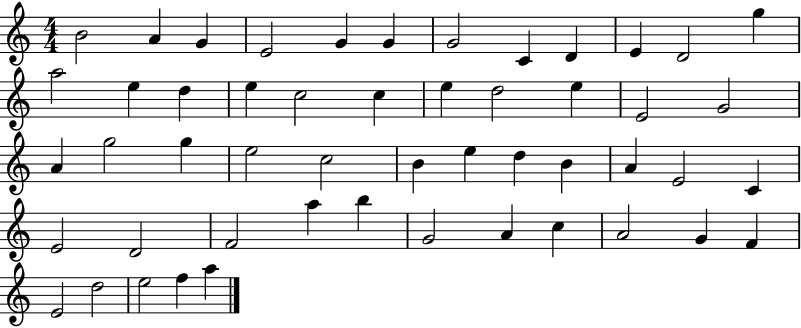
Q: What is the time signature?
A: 4/4